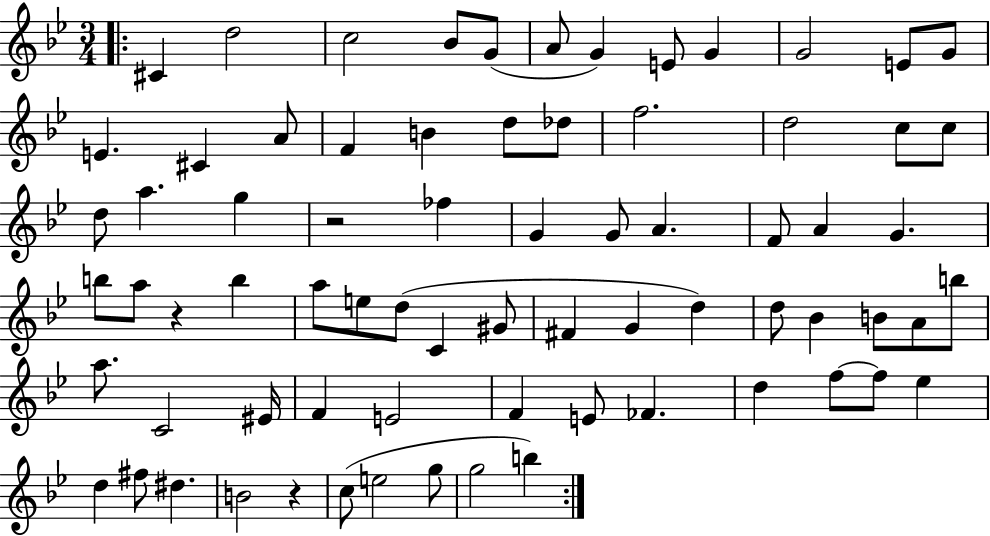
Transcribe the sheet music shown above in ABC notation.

X:1
T:
M:3/4
L:1/8
K:Bb
|: ^C2 d4 | c4 B (G | A G2) =E G2 | G4 =E G |
=E3 ^C2 A | F2 =B2 d _d | f6 | d4 c c |
d a3 g2 | z4 _f2 | G2 G A3 | F A2 G3 |
=b a z2 =b2 | a =e (d C2 ^G | ^F2 G2 d2) | d B2 =B A =b |
a3/2 C4 ^E/2 | F2 =E4 | F2 =E _F3 | d2 f- f e2 |
d2 ^f ^d3 | =B4 z2 | (c =e4 g | g4 =b2) :|